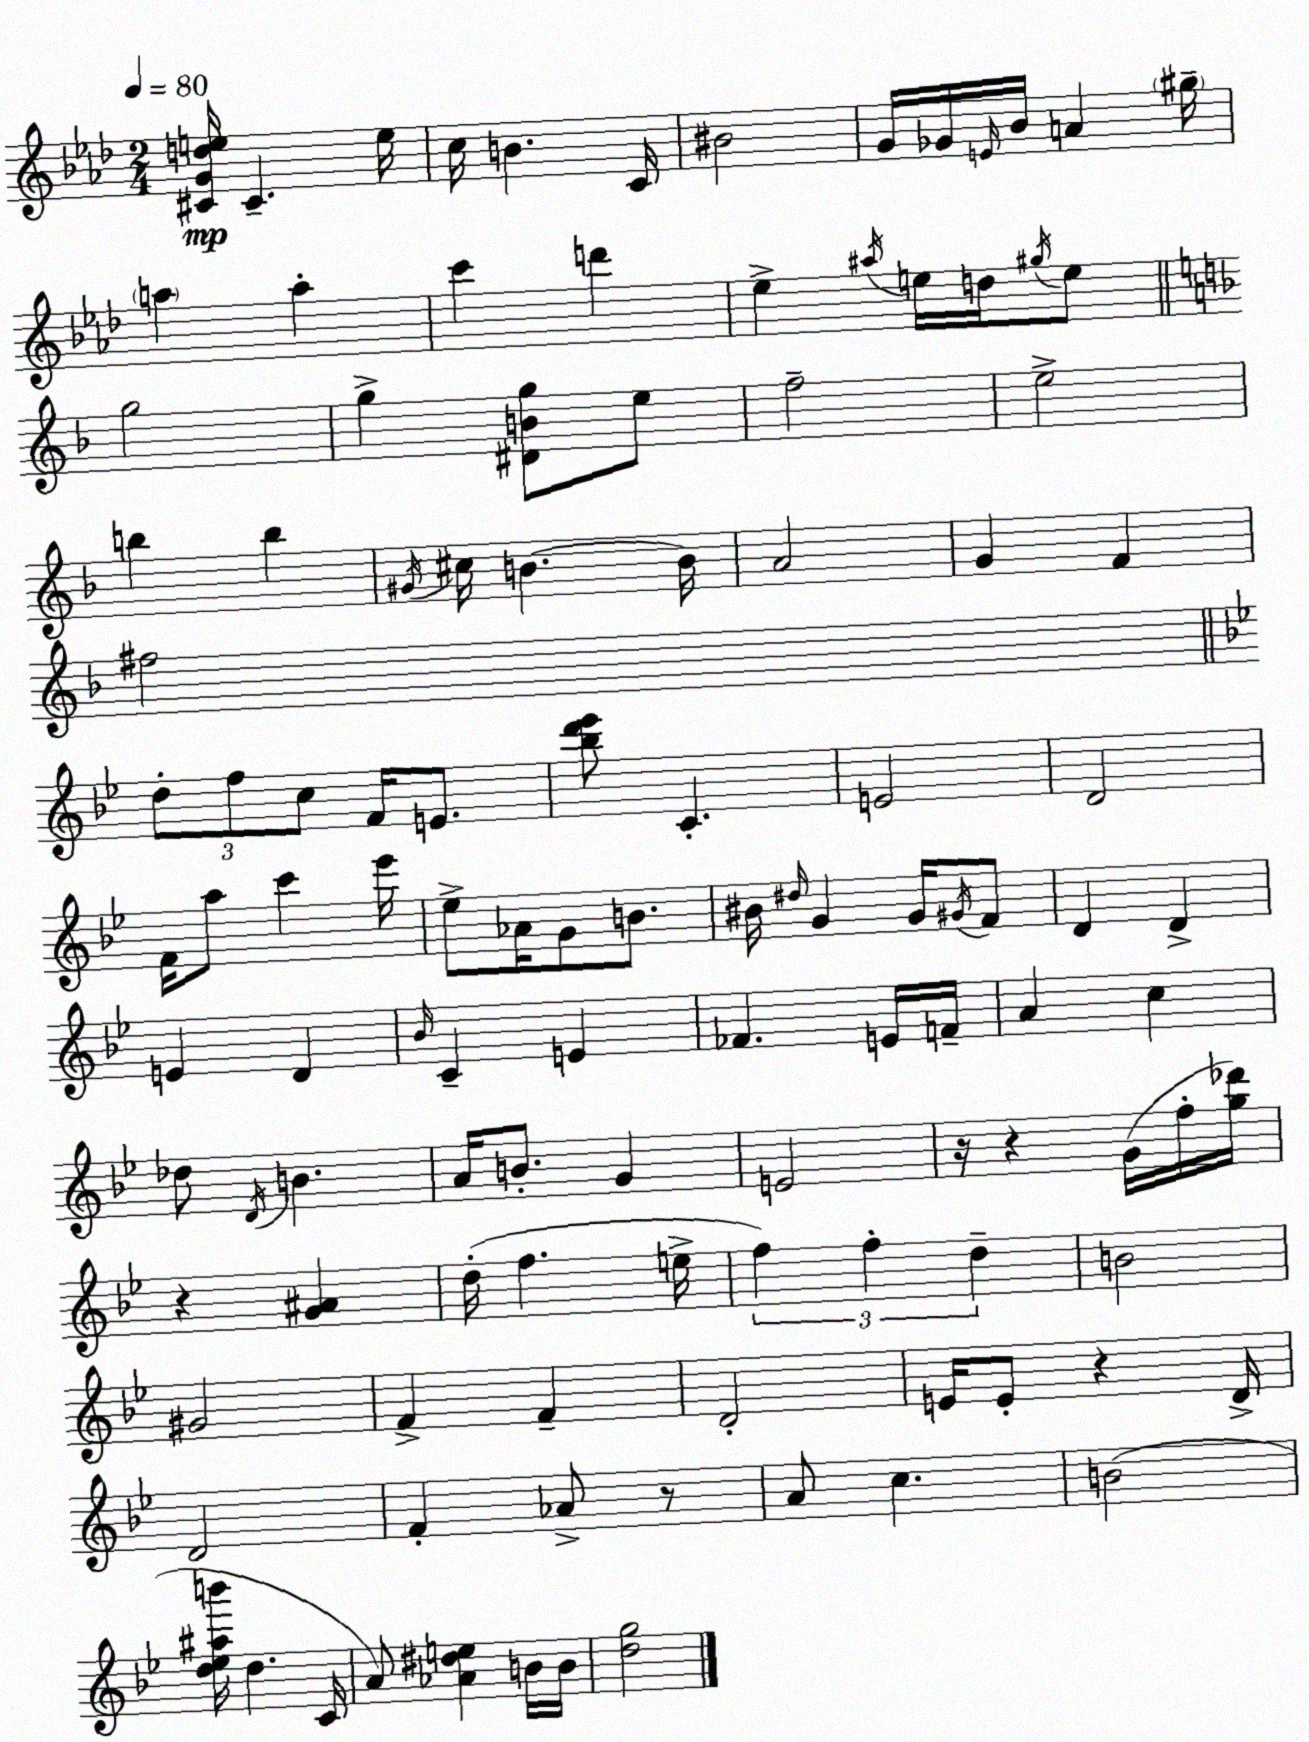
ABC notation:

X:1
T:
M:2/4
L:1/8
Q:1/4=80
K:Ab
!mp![^CG=d=e]/2 !tenuto!^C3 =e/2 | c/2 =B3 C/2 | ^B4 | G/2 _G/2 {=E/2} B/2 =A2 !tenuto!^g/2 |
=a2 .=a2 | c'2 =d'2 | !accent!e2 {/^a/2} =e/2 =d/2 {/^g/2} =e ||
K:F
g4 | !accent!g2 [^D=Bg] e | !tenuto!f4 | !accent!e4 |
=b2 =b2 | {/^G/2} ^c/2 =B3- =B/2 | A4 | G2 F2 |
^f4 ||
K:Gm
(3.d f c F/2 =E3/2 | [bd'e'] .C3 | =E4 | D4 |
F/2 a c'2 e'/2 | !accent!e _A/2 G =B3/2 | ^B/2 {^d/2} G2 G/2 {/^G/2} F | D2 !accent!D2 |
=E2 D2 | {B/2} !tenuto!C2 =E2 | _F3 =E/2 !tenuto!=F/2 | A2 c2 |
_d {/=D/2} =B3 | A/2 .=B3/2 G2 | =E4 | z/2 z2 (G/2 .f/2 [g_d']/2) |
z2 [G^A]2 | (.d/2 f3 !accent!=e/2 | (3f2) .f2 !tenuto!d2 | =B4 |
^G4 | !accent!F2 !tenuto!F2 | .D4 | =E/2 .=E z2 !accent!D/2 |
D4 | .F2 !accent!_A z | A c3 | (=B4 |
[de^a=b']/2 d3 C/2 | A) [_A^d=e]2 =B/2 =B/2 | [dg]4 |]